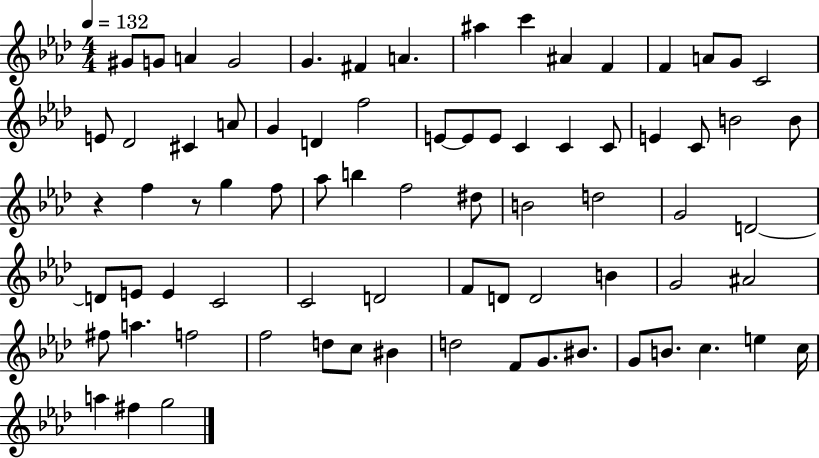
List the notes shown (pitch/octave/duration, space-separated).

G#4/e G4/e A4/q G4/h G4/q. F#4/q A4/q. A#5/q C6/q A#4/q F4/q F4/q A4/e G4/e C4/h E4/e Db4/h C#4/q A4/e G4/q D4/q F5/h E4/e E4/e E4/e C4/q C4/q C4/e E4/q C4/e B4/h B4/e R/q F5/q R/e G5/q F5/e Ab5/e B5/q F5/h D#5/e B4/h D5/h G4/h D4/h D4/e E4/e E4/q C4/h C4/h D4/h F4/e D4/e D4/h B4/q G4/h A#4/h F#5/e A5/q. F5/h F5/h D5/e C5/e B#4/q D5/h F4/e G4/e. B#4/e. G4/e B4/e. C5/q. E5/q C5/s A5/q F#5/q G5/h